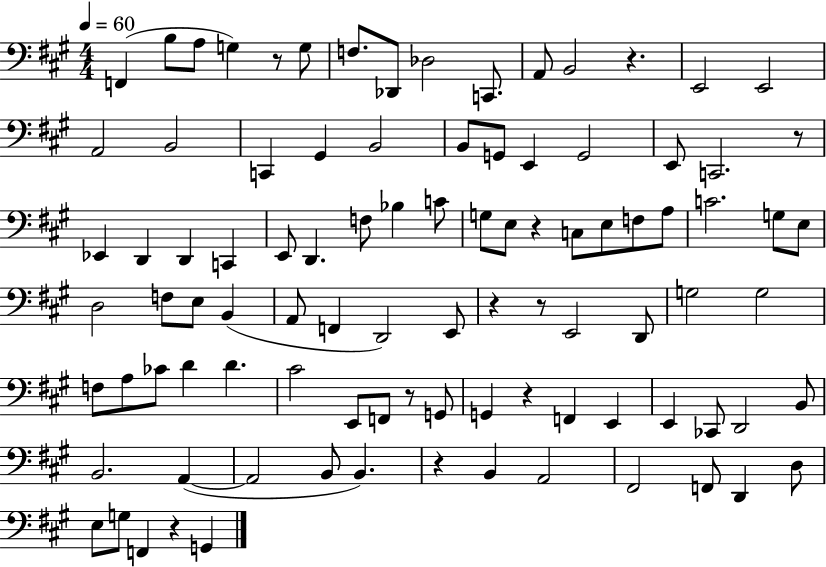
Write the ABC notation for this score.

X:1
T:
M:4/4
L:1/8
Q:1/4=60
K:A clef=bass
(=F,,2 B, A, =G,2) z =G, | =F,3/2 _D,, _D,4 =C,,3/2 | A,, B,,4 z3 | E,,4 E,,4 |
A,,4 B,,4 | =C,,2 G,,2 B,,4 | B,, =G,, E,,2 =G,,4 | E,, =C,,6 z |
_E,,2 D,,2 D,,2 =C,,2 | E,, D,,3 =F, _B,2 =C | =G, E, z2 =C, E, =F, A, | =C6 =G, E, |
D,4 =F, E, (B,,2 | A,, =F,,2 D,,4) E,, | z2 z E,,4 D,, | =G,4 =G,4 |
=F, A, _C D2 D3 | C4 E,, =F,, z =G,, | =G,,2 z2 =F,,2 E,,2 | E,,2 _C,, D,,4 B,, |
B,,6 (A,,2- | A,,4 B,, B,,3) | z2 B,,2 A,,4 | F,,4 =F,, D,,2 D, |
E, =G, =F,,2 z2 =G,,2 |]